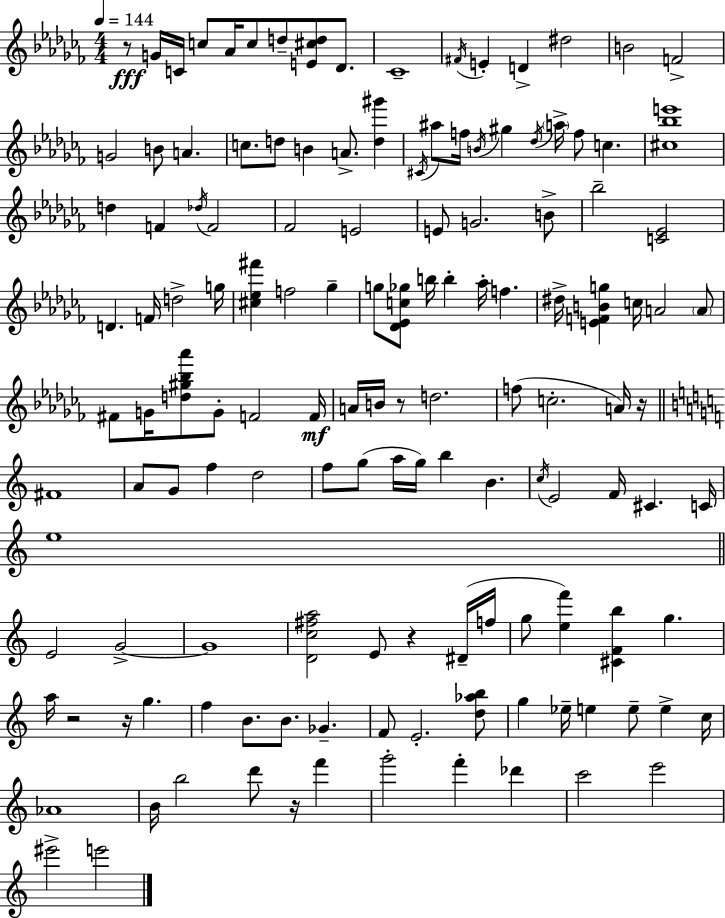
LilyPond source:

{
  \clef treble
  \numericTimeSignature
  \time 4/4
  \key aes \minor
  \tempo 4 = 144
  r8\fff g'16 c'16 c''8 aes'16 c''8 d''8-- <e' cis'' d''>8 des'8. | ces'1-- | \acciaccatura { fis'16 } e'4-. d'4-> dis''2 | b'2 f'2-> | \break g'2 b'8 a'4. | c''8. d''8 b'4 a'8.-> <d'' gis'''>4 | \acciaccatura { cis'16 } ais''8 f''16 \acciaccatura { b'16 } gis''4 \acciaccatura { des''16 } \parenthesize a''16-> f''8 c''4. | <cis'' bes'' e'''>1 | \break d''4 f'4 \acciaccatura { des''16 } f'2 | fes'2 e'2 | e'8 g'2. b'8-> | bes''2-- <c' ees'>2 | \break d'4. f'16 d''2-> g''16 | <cis'' ees'' fis'''>4 f''2 ges''4-- | g''8 <des' ees' c'' ges''>8 b''16 b''4-. aes''16-. f''4. | dis''16-> <e' f' b' g''>4 c''16 a'2 \parenthesize a'8 | \break fis'8 g'16 <d'' gis'' bes'' aes'''>8 g'8-. f'2 f'16\mf | a'16 b'16 r8 d''2. | f''8( c''2.-. a'16) r16 | \bar "||" \break \key a \minor fis'1 | a'8 g'8 f''4 d''2 | f''8 g''8( a''16 g''16) b''4 b'4. | \acciaccatura { c''16 } e'2 f'16 cis'4. c'16 | \break e''1 | \bar "||" \break \key c \major e'2 g'2->~ | g'1 | <d' c'' fis'' a''>2 e'8 r4 dis'16--( f''16 | g''8 <e'' f'''>4) <cis' f' b''>4 g''4. | \break a''16 r2 r16 g''4. | f''4 b'8. b'8. ges'4.-- | f'8 e'2.-. <d'' aes'' b''>8 | g''4 ees''16-- e''4 e''8-- e''4-> c''16 | \break aes'1 | b'16 b''2 d'''8 r16 f'''4 | g'''2-. f'''4-. des'''4 | c'''2 e'''2 | \break eis'''2-> e'''2 | \bar "|."
}